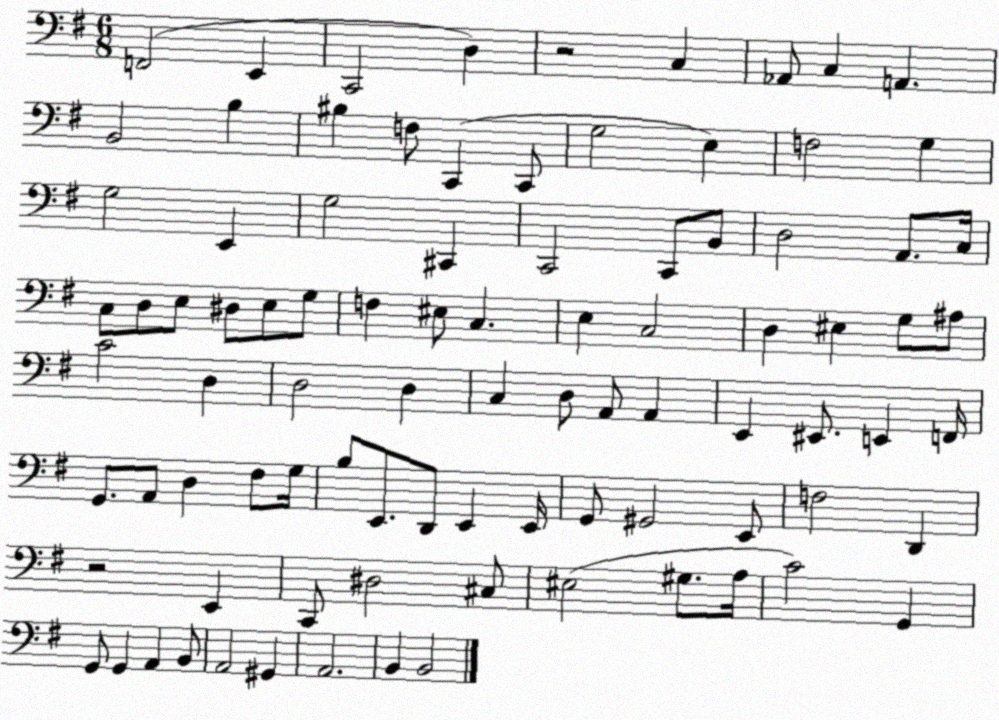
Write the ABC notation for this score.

X:1
T:
M:6/8
L:1/8
K:G clef=bass
(=F,,4 E,,2 | C,,4 D,2) | z4 C,2 | _A,, C,2 =A,,3 |
B,,4 B,2 | ^B,2 =F, (C,,2 C,, | G,4 E,2) | =F,4 G,2 |
G,4 E,,2 | G,4 ^C,,2 | C,,4 C,, B,, | D,4 A,,3/2 C,/2 |
C, D, E, ^D, E, G, | =F,2 ^E, C,3 | E,2 C,4 | D,2 ^E,2 G, ^A, |
C4 D,2 | D,4 D,2 | C,2 D, A,, A,,2 | E,,2 ^E,,3/2 =E,,2 =F,,/2 |
G,,3/2 A,, D,2 F, G,/2 | B, E,,3/2 D,, E,,2 E,,/2 | G,, ^G,,4 E,, | =F,4 D,,2 |
z4 E,,2 | C,, ^D,4 ^C, | (^E,4 ^G,3/2 A,/2 | C4) G,,2 |
G,, G,,2 A,,2 B,, | A,,4 ^G,,2 | A,,6 | B,,2 B,,4 |]